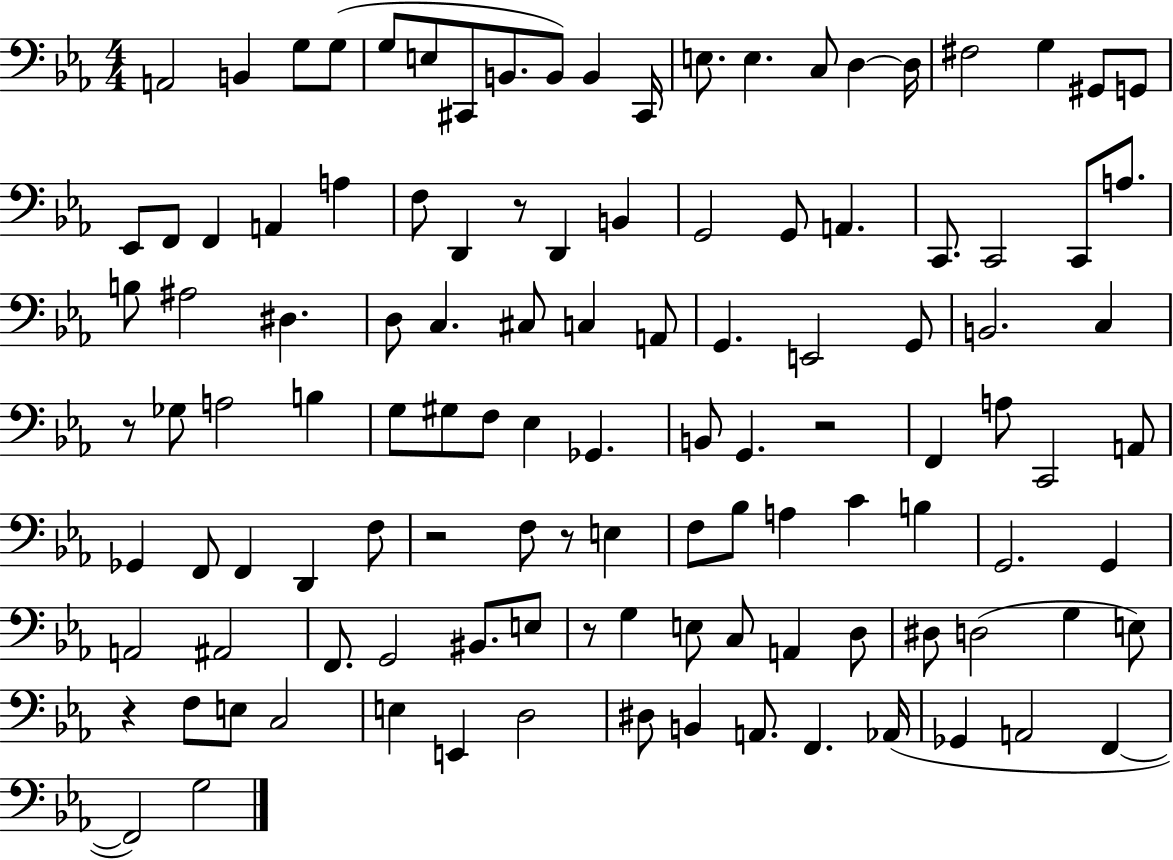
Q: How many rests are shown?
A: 7